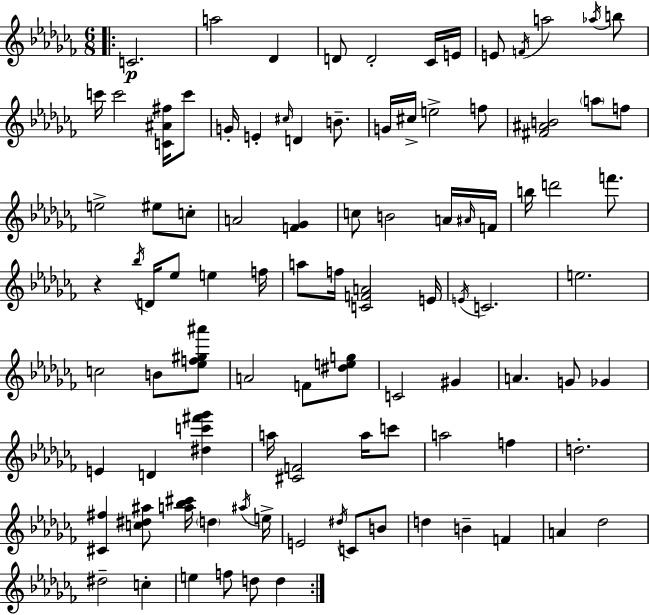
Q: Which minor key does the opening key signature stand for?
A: Ab minor